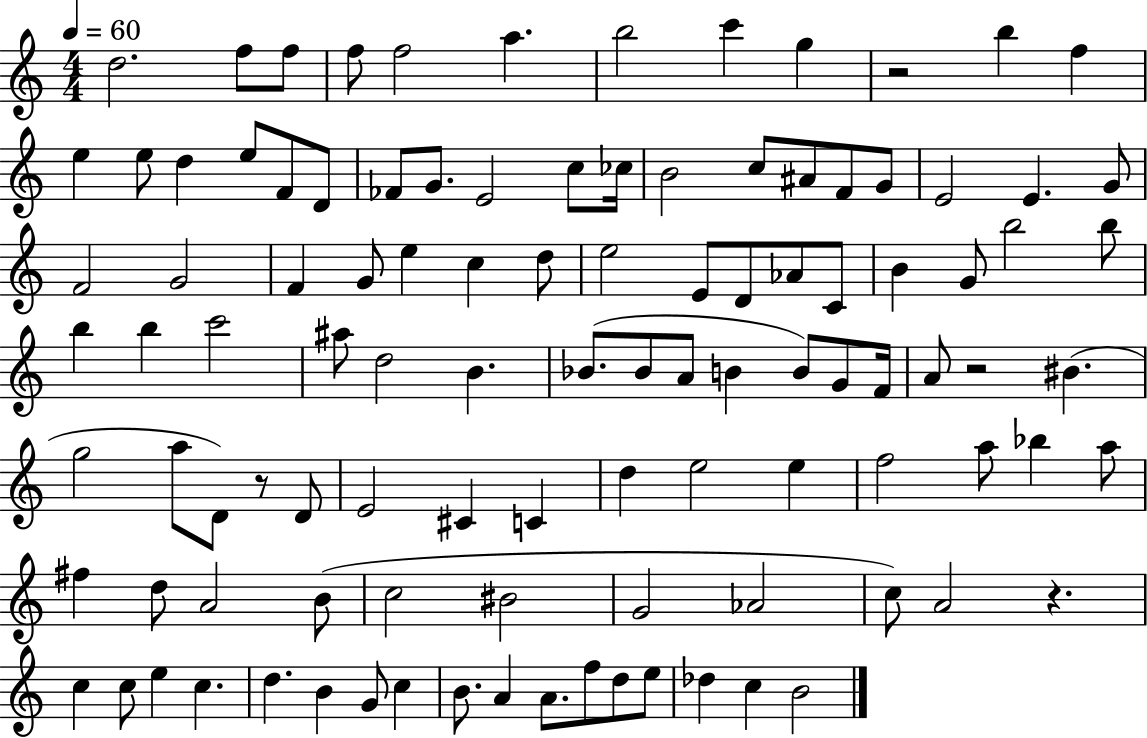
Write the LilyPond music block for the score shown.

{
  \clef treble
  \numericTimeSignature
  \time 4/4
  \key c \major
  \tempo 4 = 60
  d''2. f''8 f''8 | f''8 f''2 a''4. | b''2 c'''4 g''4 | r2 b''4 f''4 | \break e''4 e''8 d''4 e''8 f'8 d'8 | fes'8 g'8. e'2 c''8 ces''16 | b'2 c''8 ais'8 f'8 g'8 | e'2 e'4. g'8 | \break f'2 g'2 | f'4 g'8 e''4 c''4 d''8 | e''2 e'8 d'8 aes'8 c'8 | b'4 g'8 b''2 b''8 | \break b''4 b''4 c'''2 | ais''8 d''2 b'4. | bes'8.( bes'8 a'8 b'4 b'8) g'8 f'16 | a'8 r2 bis'4.( | \break g''2 a''8 d'8) r8 d'8 | e'2 cis'4 c'4 | d''4 e''2 e''4 | f''2 a''8 bes''4 a''8 | \break fis''4 d''8 a'2 b'8( | c''2 bis'2 | g'2 aes'2 | c''8) a'2 r4. | \break c''4 c''8 e''4 c''4. | d''4. b'4 g'8 c''4 | b'8. a'4 a'8. f''8 d''8 e''8 | des''4 c''4 b'2 | \break \bar "|."
}